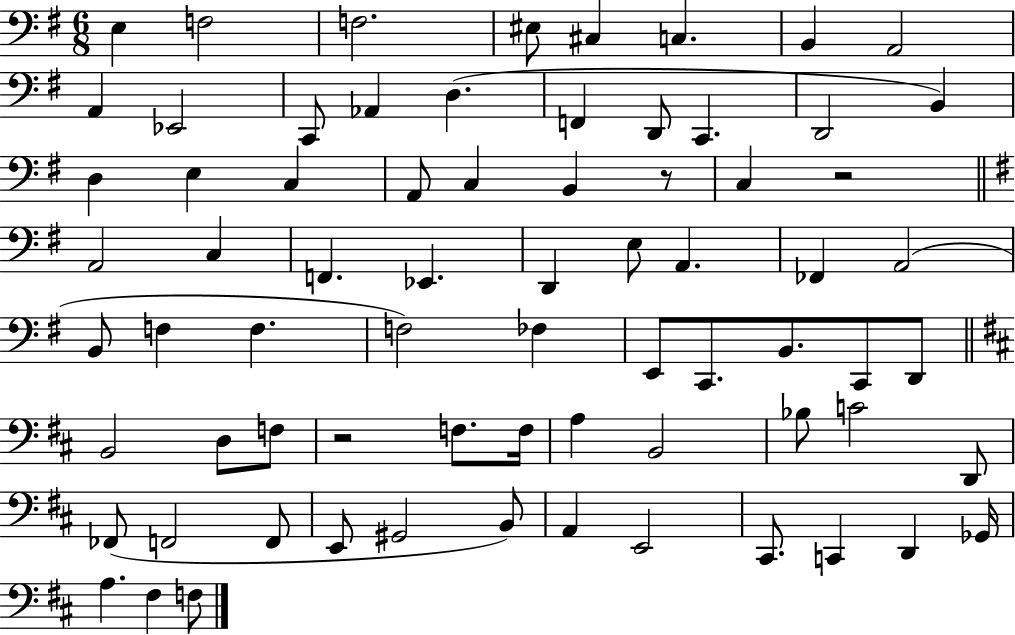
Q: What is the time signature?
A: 6/8